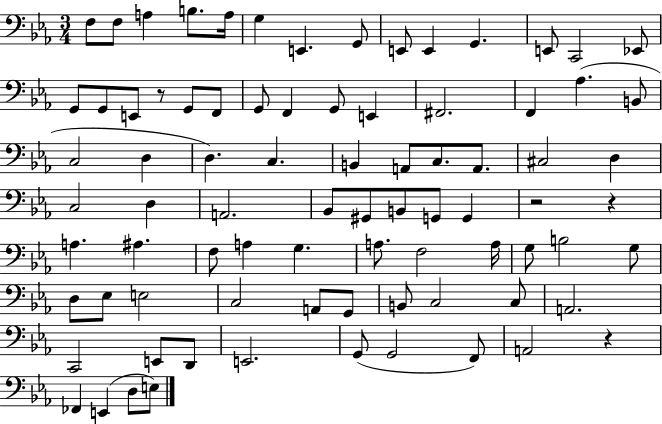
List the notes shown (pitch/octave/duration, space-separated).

F3/e F3/e A3/q B3/e. A3/s G3/q E2/q. G2/e E2/e E2/q G2/q. E2/e C2/h Eb2/e G2/e G2/e E2/e R/e G2/e F2/e G2/e F2/q G2/e E2/q F#2/h. F2/q Ab3/q. B2/e C3/h D3/q D3/q. C3/q. B2/q A2/e C3/e. A2/e. C#3/h D3/q C3/h D3/q A2/h. Bb2/e G#2/e B2/e G2/e G2/q R/h R/q A3/q. A#3/q. F3/e A3/q G3/q. A3/e. F3/h A3/s G3/e B3/h G3/e D3/e Eb3/e E3/h C3/h A2/e G2/e B2/e C3/h C3/e A2/h. C2/h E2/e D2/e E2/h. G2/e G2/h F2/e A2/h R/q Fb2/q E2/q D3/e E3/e